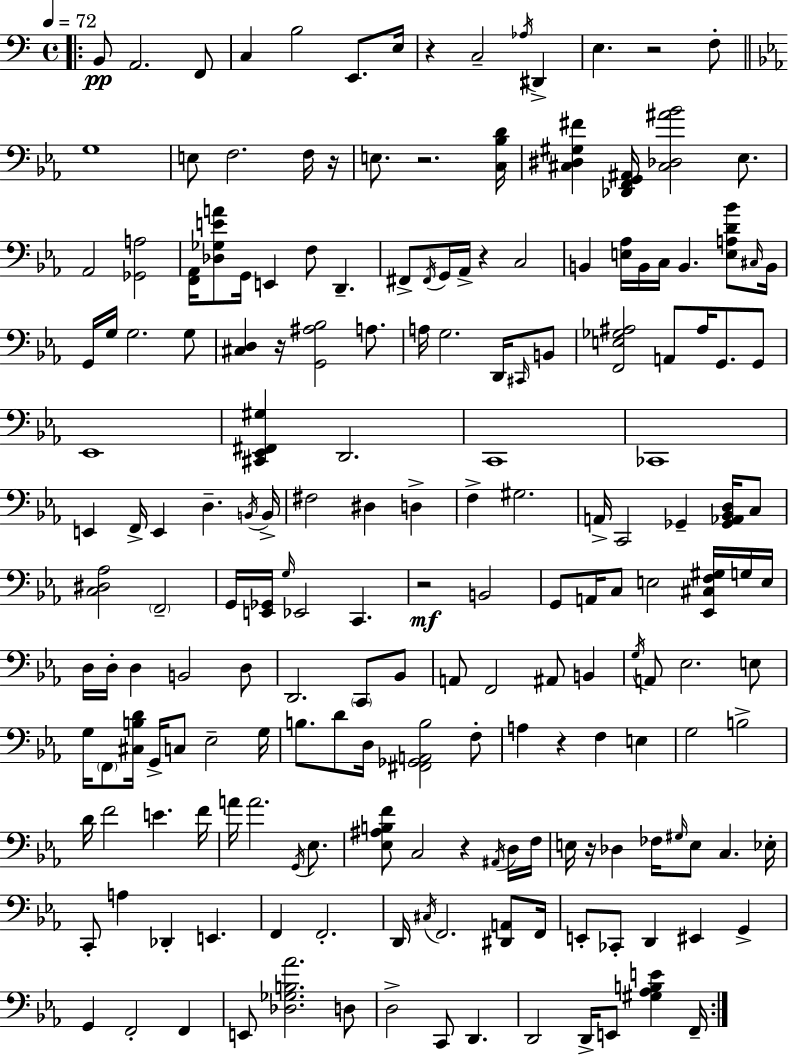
B2/e A2/h. F2/e C3/q B3/h E2/e. E3/s R/q C3/h {Ab3/s} D#2/q E3/q. R/h F3/e G3/w E3/e F3/h. F3/s R/s E3/e. R/h. [C3,Bb3,D4]/s [C#3,D#3,G#3,F#4]/q [Db2,F2,G2,A#2]/s [C#3,Db3,A#4,Bb4]/h Eb3/e. Ab2/h [Gb2,A3]/h [F2,Ab2]/s [Db3,Gb3,E4,A4]/e G2/s E2/q F3/e D2/q. F#2/e {F#2/s} G2/s Ab2/s R/q C3/h B2/q [E3,Ab3]/s B2/s C3/s B2/q. [E3,A3,D4,Bb4]/e {C#3/s} B2/s G2/s G3/s G3/h. G3/e [C#3,D3]/q R/s [G2,A#3,Bb3]/h A3/e. A3/s G3/h. D2/s {C#2/s} B2/e [F2,E3,Gb3,A#3]/h A2/e A#3/s G2/e. G2/e Eb2/w [C#2,Eb2,F#2,G#3]/q D2/h. C2/w Cb2/w E2/q F2/s E2/q D3/q. {B2/s} B2/s F#3/h D#3/q D3/q F3/q G#3/h. A2/s C2/h Gb2/q [Gb2,Ab2,Bb2,D3]/s C3/e [C3,D#3,Ab3]/h F2/h G2/s [E2,Gb2]/s {G3/s} Eb2/h C2/q. R/h B2/h G2/e A2/s C3/e E3/h [Eb2,C#3,F3,G#3]/s G3/s E3/s D3/s D3/s D3/q B2/h D3/e D2/h. C2/e Bb2/e A2/e F2/h A#2/e B2/q {G3/s} A2/e Eb3/h. E3/e G3/s F2/e [C#3,B3,D4]/s G2/s C3/e Eb3/h G3/s B3/e. D4/e D3/s [F#2,Gb2,A2,B3]/h F3/e A3/q R/q F3/q E3/q G3/h B3/h D4/s F4/h E4/q. F4/s A4/s A4/h. {G2/s} Eb3/e. [Eb3,A#3,B3,F4]/e C3/h R/q {A#2/s} D3/s F3/s E3/s R/s Db3/q Fb3/s {G#3/s} E3/e C3/q. Eb3/s C2/e A3/q Db2/q E2/q. F2/q F2/h. D2/s {C#3/s} F2/h. [D#2,A2]/e F2/s E2/e Cb2/e D2/q E#2/q G2/q G2/q F2/h F2/q E2/e [Db3,Gb3,B3,Ab4]/h. D3/e D3/h C2/e D2/q. D2/h D2/s E2/e [G#3,Ab3,B3,E4]/q F2/s